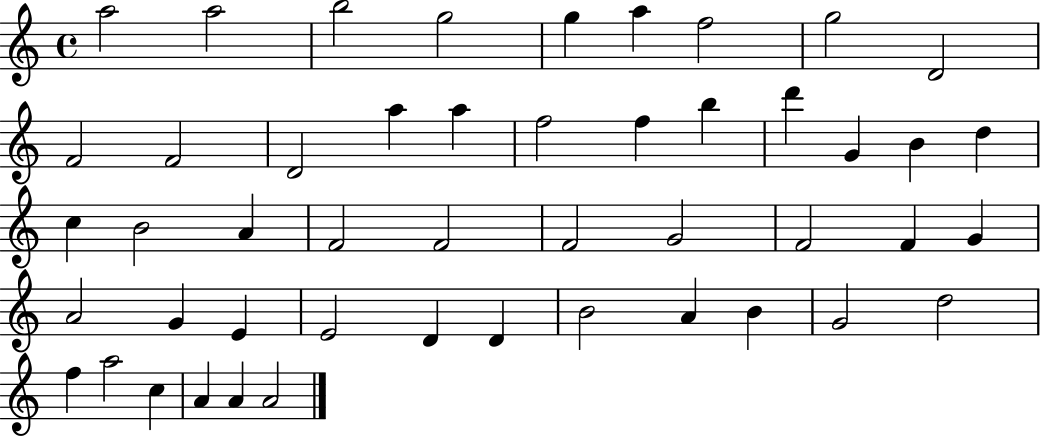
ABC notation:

X:1
T:
M:C
L:1/8
K:C
a4 a4 | b4 g4 | g2 a2 f4 | g4 D4 |
F4 F4 | D4 a2 a2 | f4 f2 b2 | d'2 G2 B2 d2 |
c2 B4 A2 | F4 F4 | F4 G4 | F4 F2 G2 |
A4 G2 E2 | E4 D2 D2 | B4 A2 B2 | G4 d4 |
f2 a4 c2 | A2 A2 A4 |]